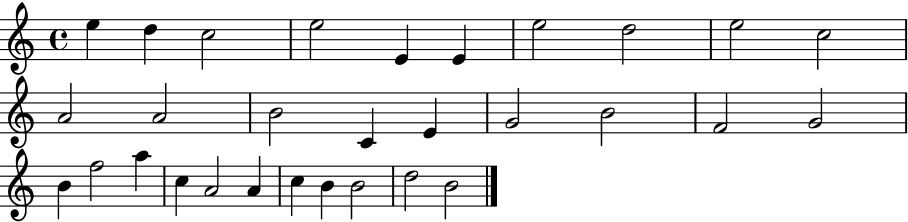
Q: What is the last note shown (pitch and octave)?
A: B4